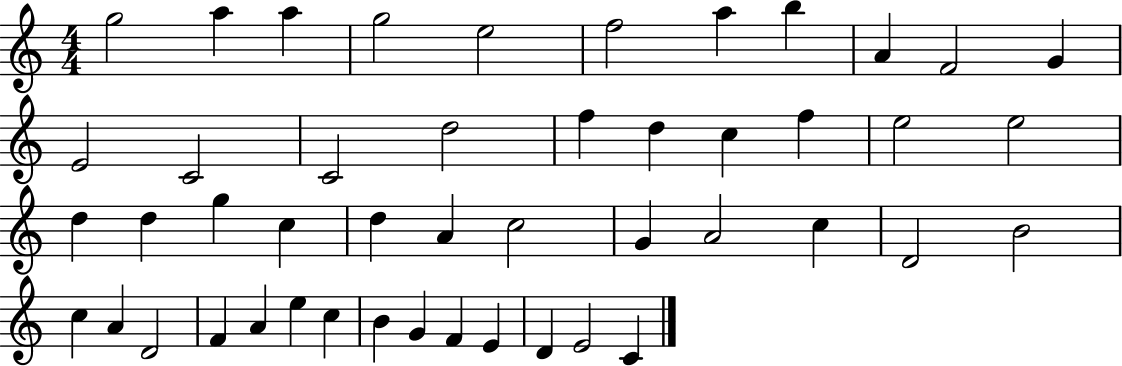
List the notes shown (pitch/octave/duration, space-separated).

G5/h A5/q A5/q G5/h E5/h F5/h A5/q B5/q A4/q F4/h G4/q E4/h C4/h C4/h D5/h F5/q D5/q C5/q F5/q E5/h E5/h D5/q D5/q G5/q C5/q D5/q A4/q C5/h G4/q A4/h C5/q D4/h B4/h C5/q A4/q D4/h F4/q A4/q E5/q C5/q B4/q G4/q F4/q E4/q D4/q E4/h C4/q